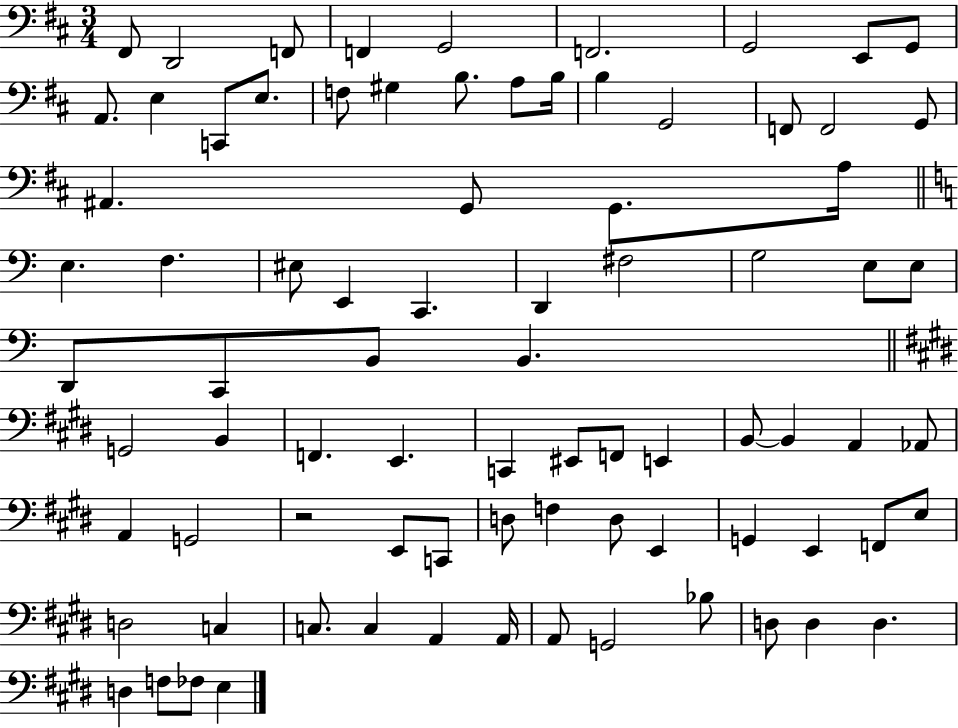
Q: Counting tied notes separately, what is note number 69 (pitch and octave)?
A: C3